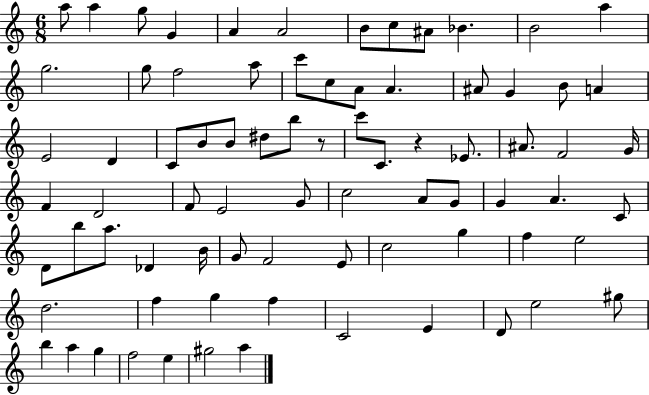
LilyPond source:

{
  \clef treble
  \numericTimeSignature
  \time 6/8
  \key c \major
  a''8 a''4 g''8 g'4 | a'4 a'2 | b'8 c''8 ais'8 bes'4. | b'2 a''4 | \break g''2. | g''8 f''2 a''8 | c'''8 c''8 a'8 a'4. | ais'8 g'4 b'8 a'4 | \break e'2 d'4 | c'8 b'8 b'8 dis''8 b''8 r8 | c'''8 c'8. r4 ees'8. | ais'8. f'2 g'16 | \break f'4 d'2 | f'8 e'2 g'8 | c''2 a'8 g'8 | g'4 a'4. c'8 | \break d'8 b''8 a''8. des'4 b'16 | g'8 f'2 e'8 | c''2 g''4 | f''4 e''2 | \break d''2. | f''4 g''4 f''4 | c'2 e'4 | d'8 e''2 gis''8 | \break b''4 a''4 g''4 | f''2 e''4 | gis''2 a''4 | \bar "|."
}